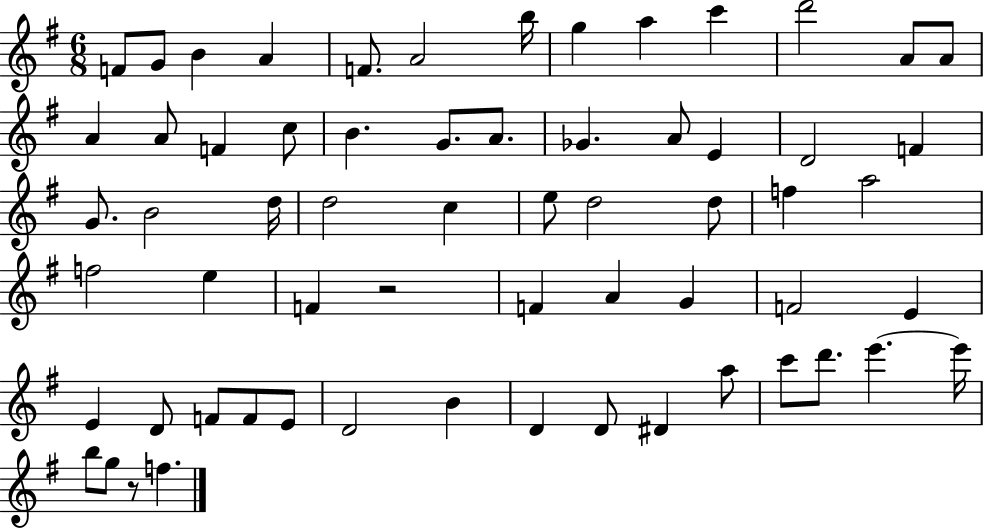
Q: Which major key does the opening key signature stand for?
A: G major